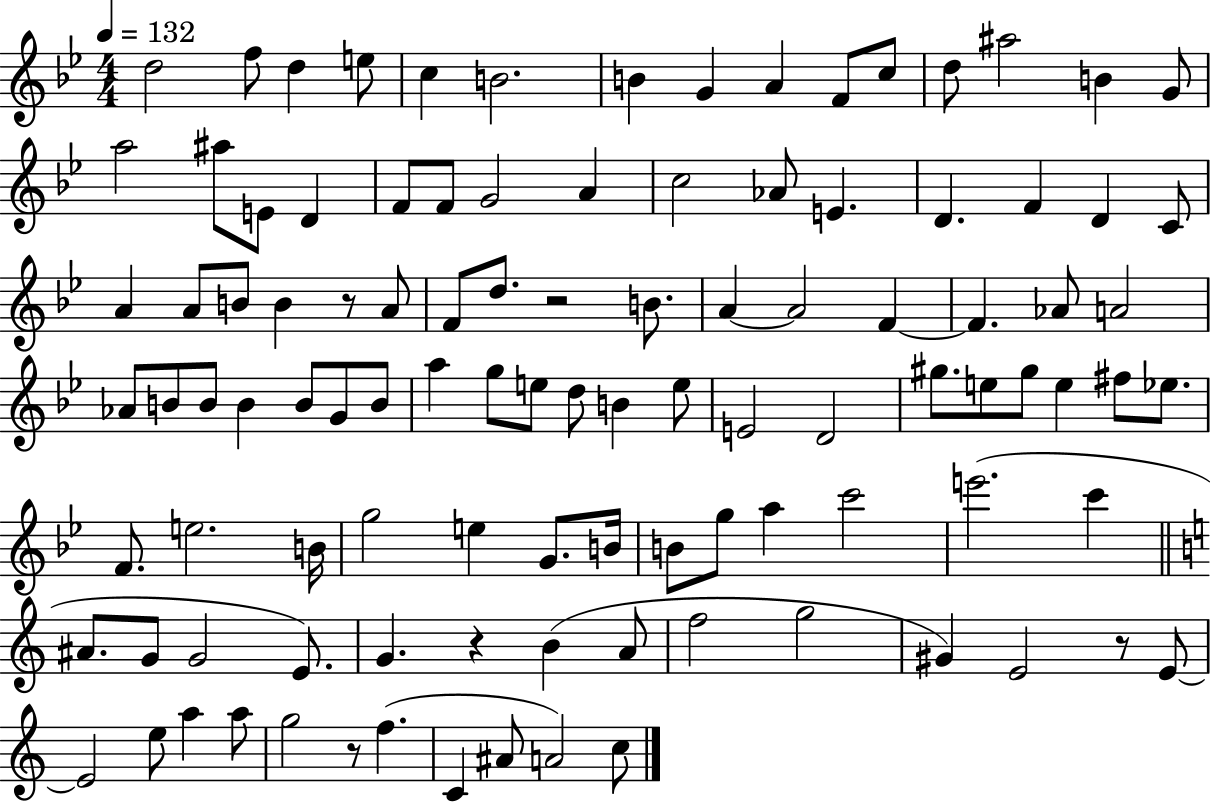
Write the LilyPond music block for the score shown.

{
  \clef treble
  \numericTimeSignature
  \time 4/4
  \key bes \major
  \tempo 4 = 132
  d''2 f''8 d''4 e''8 | c''4 b'2. | b'4 g'4 a'4 f'8 c''8 | d''8 ais''2 b'4 g'8 | \break a''2 ais''8 e'8 d'4 | f'8 f'8 g'2 a'4 | c''2 aes'8 e'4. | d'4. f'4 d'4 c'8 | \break a'4 a'8 b'8 b'4 r8 a'8 | f'8 d''8. r2 b'8. | a'4~ a'2 f'4~ | f'4. aes'8 a'2 | \break aes'8 b'8 b'8 b'4 b'8 g'8 b'8 | a''4 g''8 e''8 d''8 b'4 e''8 | e'2 d'2 | gis''8. e''8 gis''8 e''4 fis''8 ees''8. | \break f'8. e''2. b'16 | g''2 e''4 g'8. b'16 | b'8 g''8 a''4 c'''2 | e'''2.( c'''4 | \break \bar "||" \break \key c \major ais'8. g'8 g'2 e'8.) | g'4. r4 b'4( a'8 | f''2 g''2 | gis'4) e'2 r8 e'8~ | \break e'2 e''8 a''4 a''8 | g''2 r8 f''4.( | c'4 ais'8 a'2) c''8 | \bar "|."
}